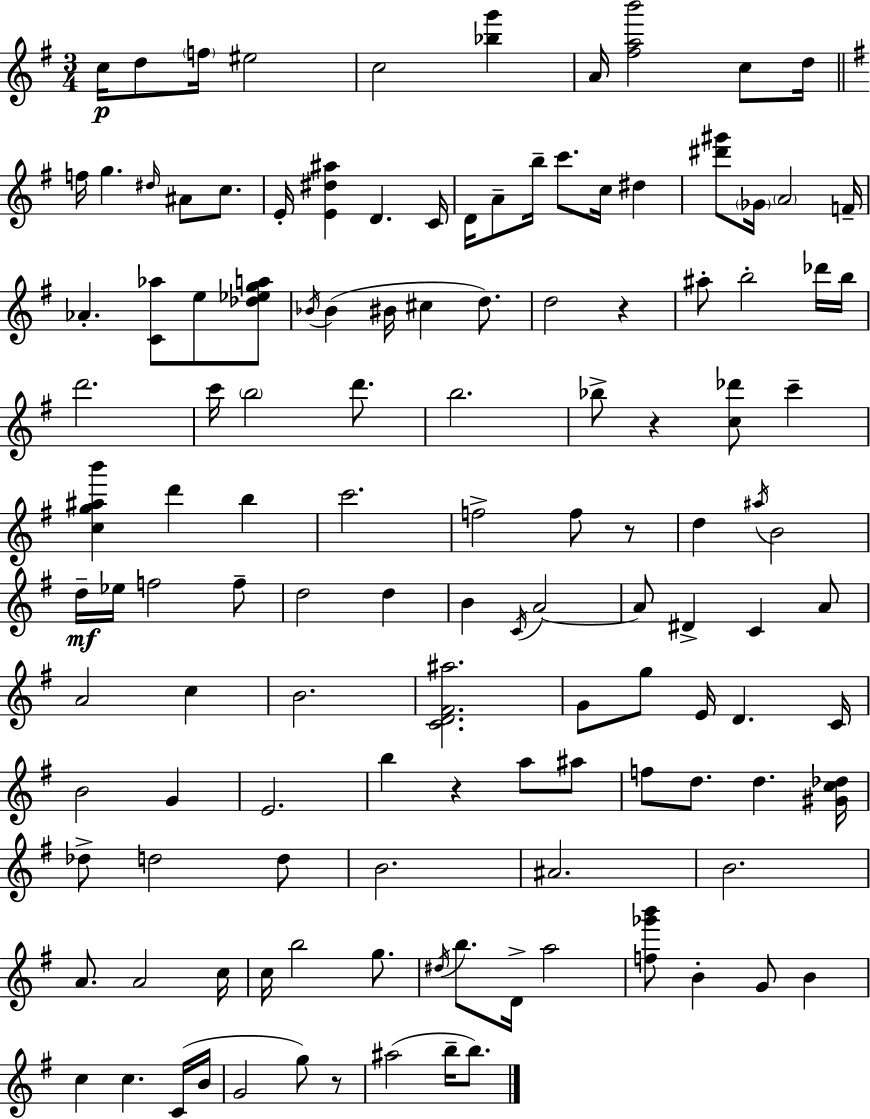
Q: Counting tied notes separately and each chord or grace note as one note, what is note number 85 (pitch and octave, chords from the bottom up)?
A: E4